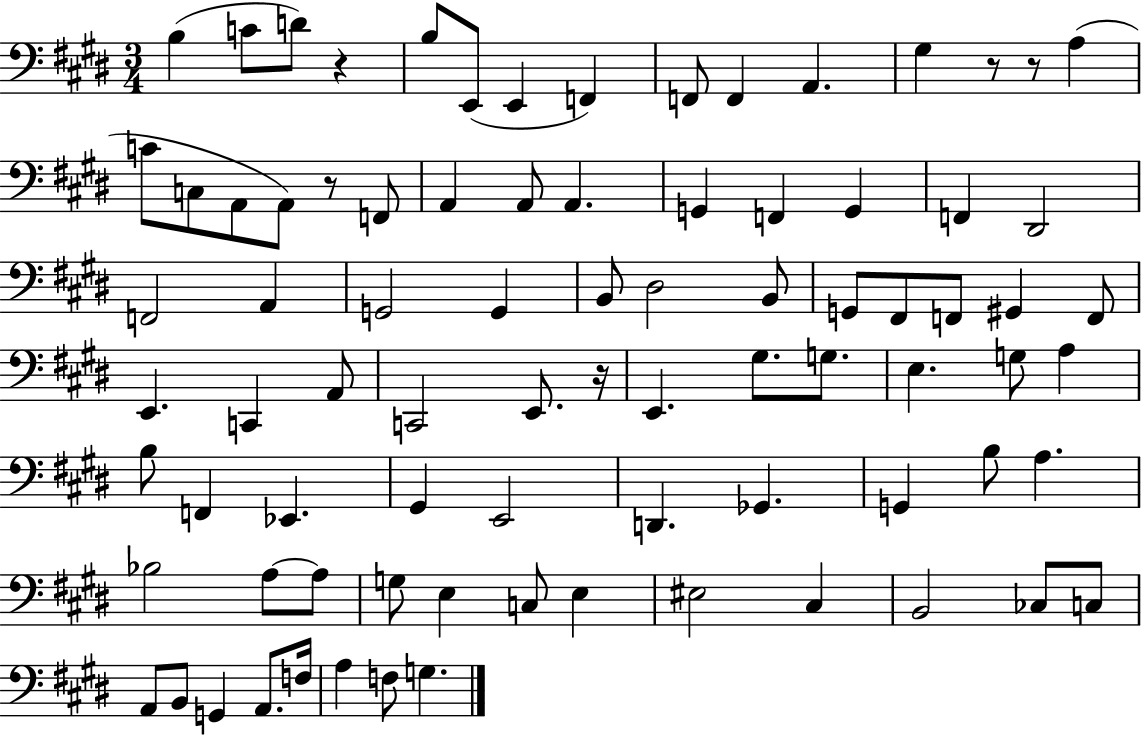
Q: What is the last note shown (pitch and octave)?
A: G3